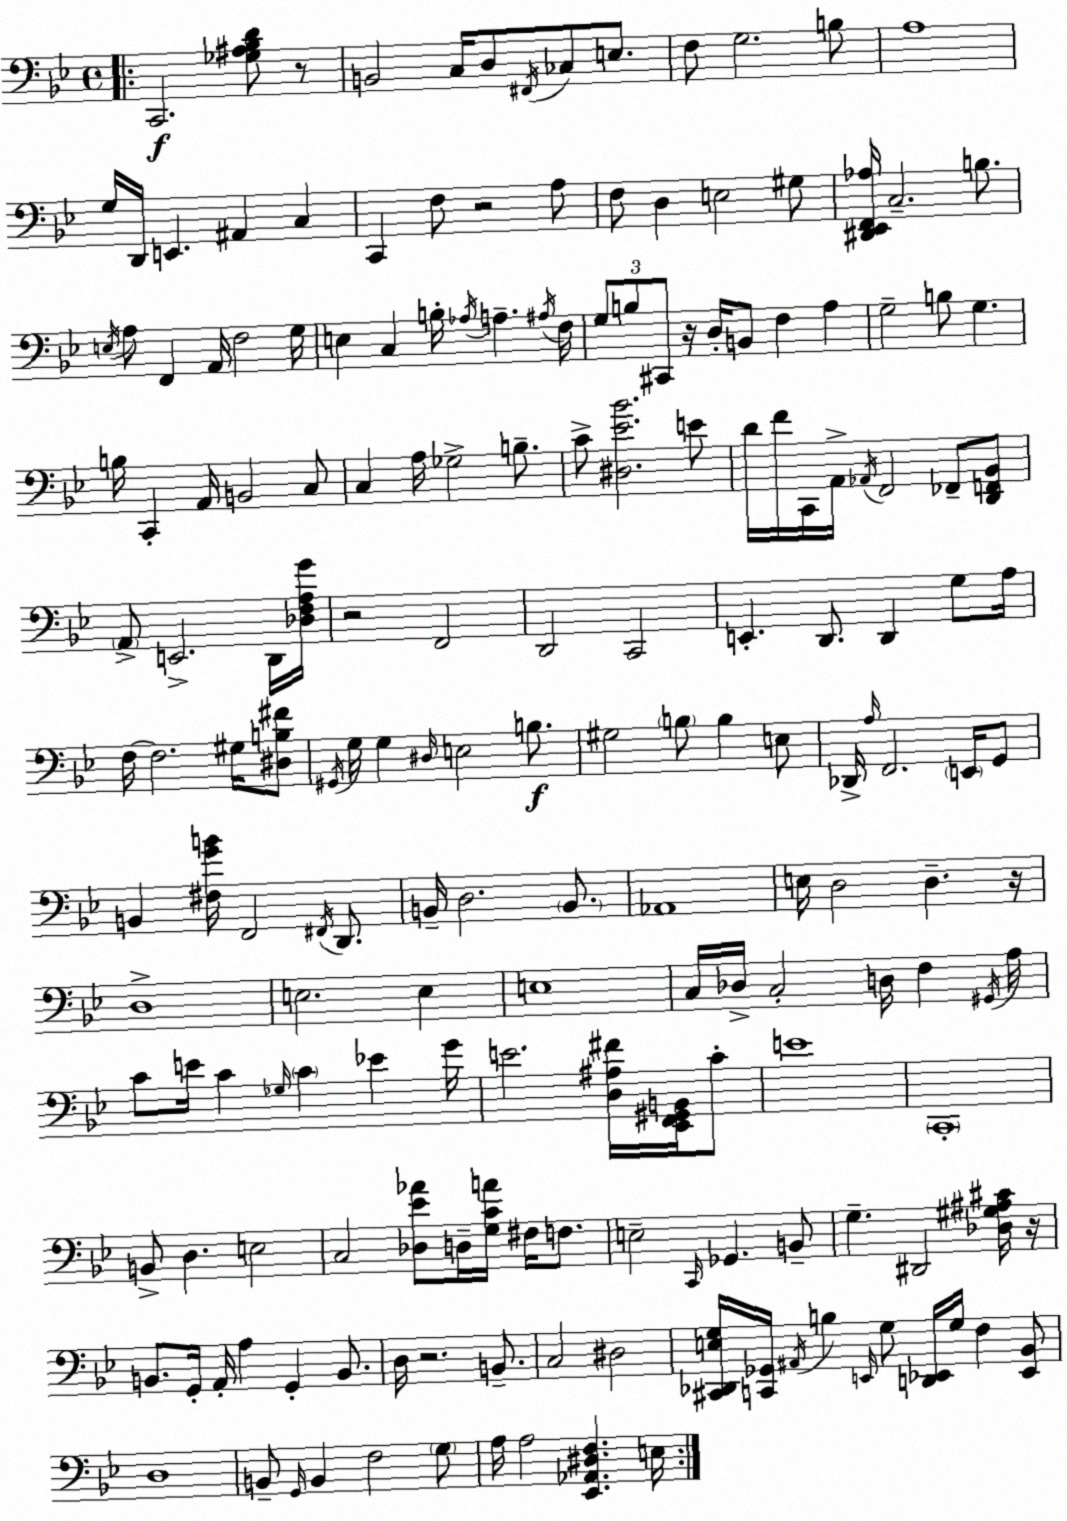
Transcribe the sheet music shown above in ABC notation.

X:1
T:
M:C
L:1/8
K:Gm clef=bass
|: !f!C,,6 [_G,^A,B,D] z | =B,,4 C,/2 D, {/^F,,/2} _C, =E,3/2 | F, G,6 =B, | A,8 |
G,/2 D,,/2 =E,,3 ^A,,2 C,2 | C,,2 F, z4 A, | F, D,2 =E,4 ^G, | [^D,,E,,F,,_A,]/2 !tenuto!C,6 =B,3/2 |
{/=E,/2} A, F,,2 A,,/2 F,4 G,/2 | =E,2 C,2 .=B,/2 {/_A,/2} !tenuto!=A,3 {/^A,/2} F,/2 | (3G, =B, ^C,, z/2 .D,/2 =B,, F,2 A,2 | !tenuto!G,4 =B, G,3 |
=B,/2 .C,,2 A,,/2 =B,,4 C, | C,2 A,/2 !accent!_G,4 !tenuto!=B,3/2 | !accent!C [^D,EB]6 =E | D/2 F/2 C,,/2 !accent!A,,/2 {/_A,,/2} F,,4 !tenuto!_F,, [D,,=F,,B,,] |
!accent!A,, !accent!=E,,6 D,,/2 [_D,F,A,G]/2 | z4 F,,4 | D,,4 C,,4 | .=E,,3 D,,3/2 D,,2 G, A,/2 |
F,/2- F,6 ^G,/2 [^D,=B,^F] | {/^G,,/2} =G,/2 =G,2 {^D,/2} =E,4 !f!=B,3/2 | ^G,4 =B, =B,2 =E, | !accent!_D,,/2 {A,/2} F,,6 =E,,/2 G,, |
=B,,2 [^F,G=B]/2 =F,,4 {/^F,,/2} D,,3/2 | !tenuto!=B,,/2 D,6 =B,,3/2 | _A,,8 | =E,/2 D,4 !tenuto!D,3 z/2 |
!accent!D,8 | =E,6 =E,2 | =E,8 | C,/2 !accent!_D,/2 .C,4 =D,/2 F,2 {/^G,,/2} A,/2 |
C =E/2 C2 {_G,/2} C2 _E2 =G/2 | =E6 [D,^A,^F]/2 [_E,,=F,,^G,,=B,,]/2 .C | =E8 | .C,,8 |
!accent!=B,, D,3 =E,4 | C,4 [_D,E_A] !tenuto!=D,/2 [G,C=A]/2 ^F,/2 =F,3/2 | !tenuto!=E,4 {C,,/2} _G,,3 !tenuto!=B,, | !tenuto!G,3 ^D,,4 [_D,^G,^A,^C]/2 z/2 |
=B,,3/2 .G,,/2 .A,,/2 A,2 .G,,2 =B,,3/2 | D,/2 z6 !tenuto!=B,,3/2 | C,4 ^D,4 | [^C,,_D,,=E,G,]/2 [=C,,_G,,]/2 {/^A,,/2} =B,2 {=E,,/2} =G, [=D,,_E,,]/2 =G,/2 F,2 [_E,,_B,,] |
D,8 | !tenuto!=B,, {G,,/2} =B,,2 F,4 G, | A,/2 A,4 [E,,_A,,^D,F,]3 =E,/2 :|